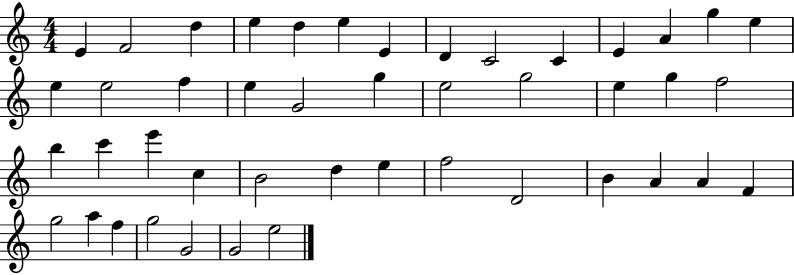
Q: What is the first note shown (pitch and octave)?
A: E4